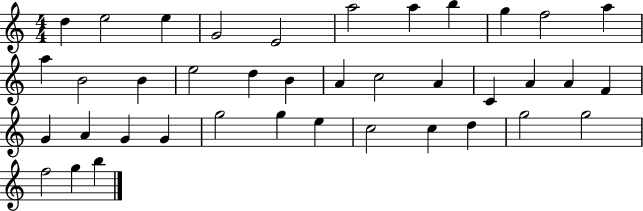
X:1
T:
M:4/4
L:1/8
K:C
d2 e4 e2 | G4 E4 | a4 a2 b2 | g2 f4 a2 |
a2 B4 B2 | e4 d2 B2 | A2 c4 A2 | C2 A2 A2 F2 |
G2 A2 G2 G2 | g4 g2 e2 | c4 c2 d2 | g4 g4 |
f4 g2 b2 |]